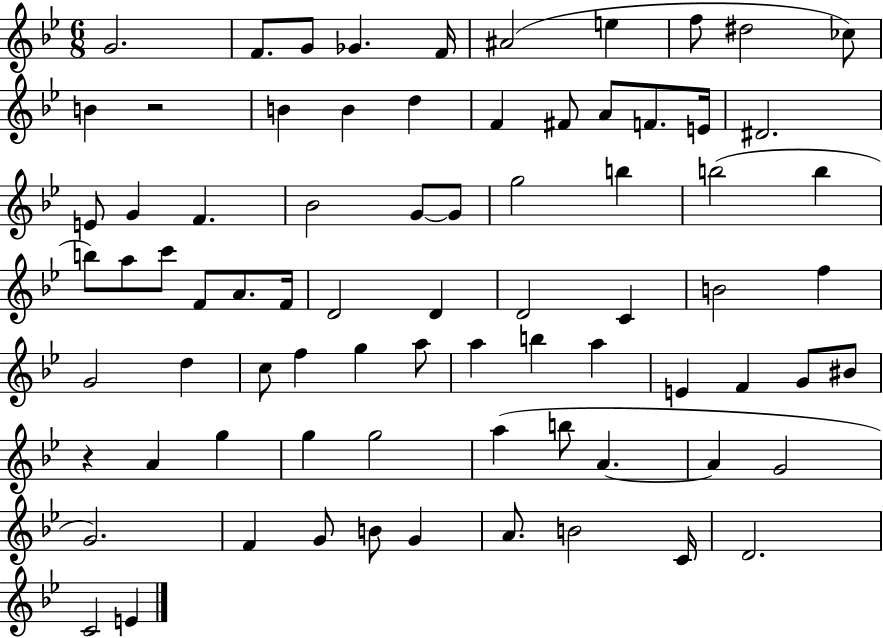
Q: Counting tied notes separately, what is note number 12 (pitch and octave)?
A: B4